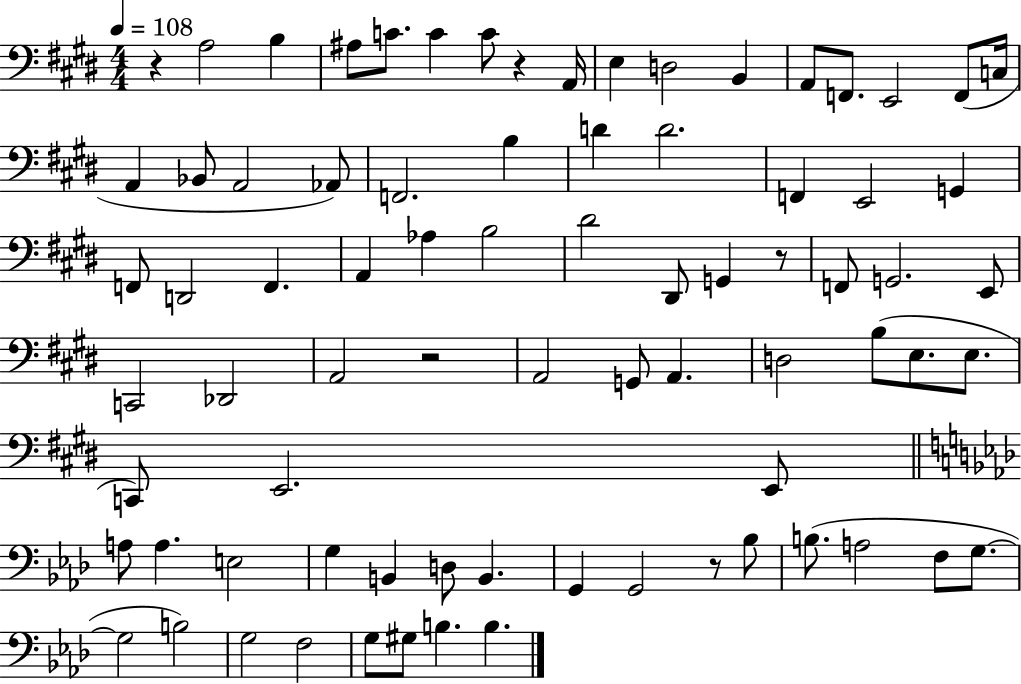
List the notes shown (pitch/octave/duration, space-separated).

R/q A3/h B3/q A#3/e C4/e. C4/q C4/e R/q A2/s E3/q D3/h B2/q A2/e F2/e. E2/h F2/e C3/s A2/q Bb2/e A2/h Ab2/e F2/h. B3/q D4/q D4/h. F2/q E2/h G2/q F2/e D2/h F2/q. A2/q Ab3/q B3/h D#4/h D#2/e G2/q R/e F2/e G2/h. E2/e C2/h Db2/h A2/h R/h A2/h G2/e A2/q. D3/h B3/e E3/e. E3/e. C2/e E2/h. E2/e A3/e A3/q. E3/h G3/q B2/q D3/e B2/q. G2/q G2/h R/e Bb3/e B3/e. A3/h F3/e G3/e. G3/h B3/h G3/h F3/h G3/e G#3/e B3/q. B3/q.